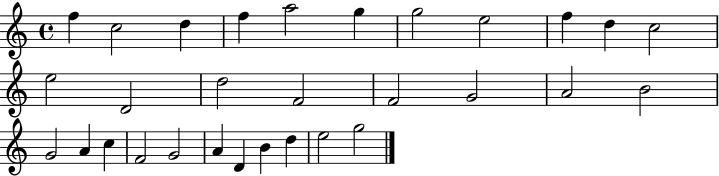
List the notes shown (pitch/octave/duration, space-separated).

F5/q C5/h D5/q F5/q A5/h G5/q G5/h E5/h F5/q D5/q C5/h E5/h D4/h D5/h F4/h F4/h G4/h A4/h B4/h G4/h A4/q C5/q F4/h G4/h A4/q D4/q B4/q D5/q E5/h G5/h